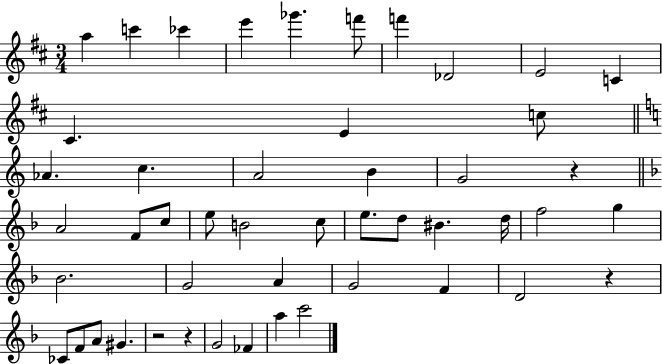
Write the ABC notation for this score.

X:1
T:
M:3/4
L:1/8
K:D
a2 =c'2 _c'2 | e'2 _g'3 =f' | =f'2 _D4 | E4 =C2 |
C3 E2 =c ||
K:C
_A3 c3 | A4 B2 | G4 z2 ||
K:F
A4 F c | e =B4 c | e3/2 d ^B3 d/2 | f4 g2 |
B6 | G4 A2 | G4 F2 | D4 z2 |
_C F A ^G3 | z4 z2 | G4 _F2 | a2 c'4 |]